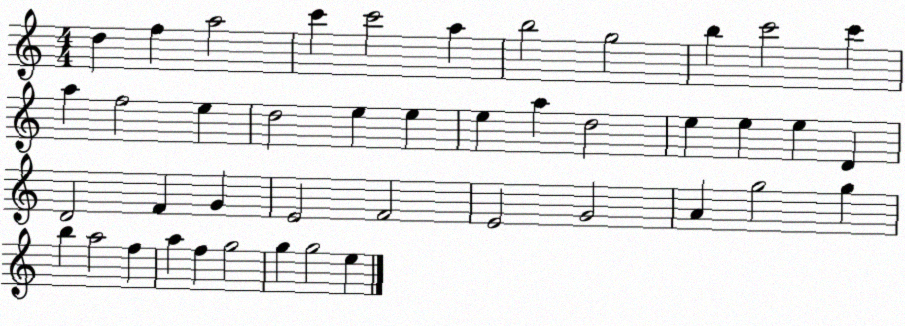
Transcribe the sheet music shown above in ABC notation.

X:1
T:
M:4/4
L:1/8
K:C
d2 f2 a4 | c'2 c'4 a2 | b4 g4 | b2 c'4 c'2 |
a2 f4 e2 | d4 e2 e2 | e2 a2 d4 | e2 e2 e2 D2 |
D4 F2 G2 | E4 F4 | E4 G4 | A2 g4 g2 |
b2 a4 f2 | a2 f2 g4 | g2 g4 e2 |]